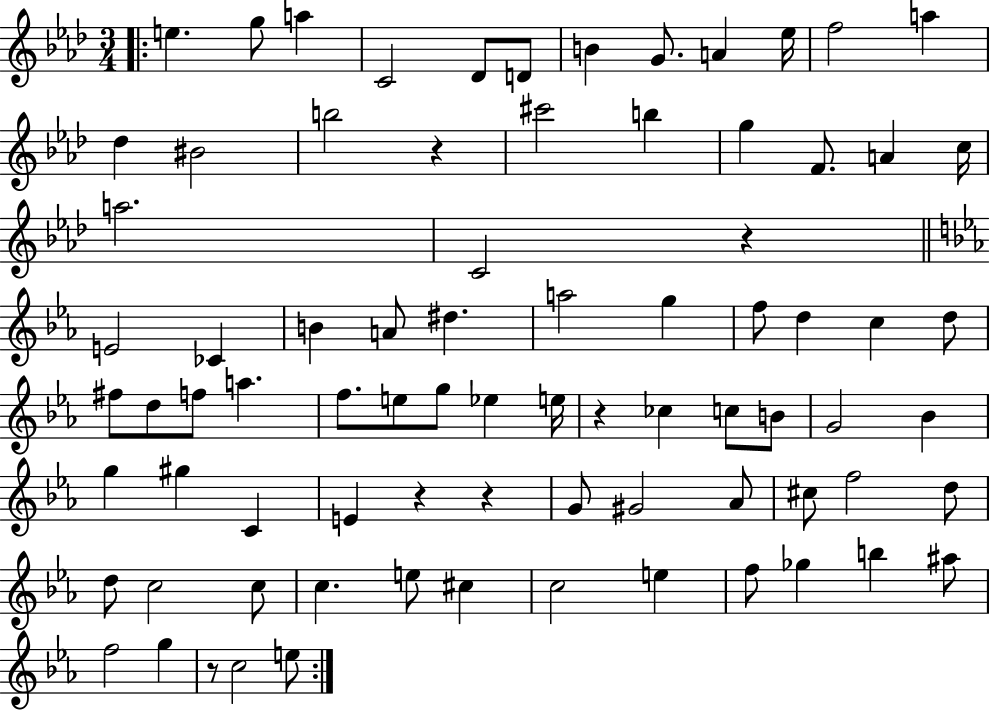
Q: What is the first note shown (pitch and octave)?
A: E5